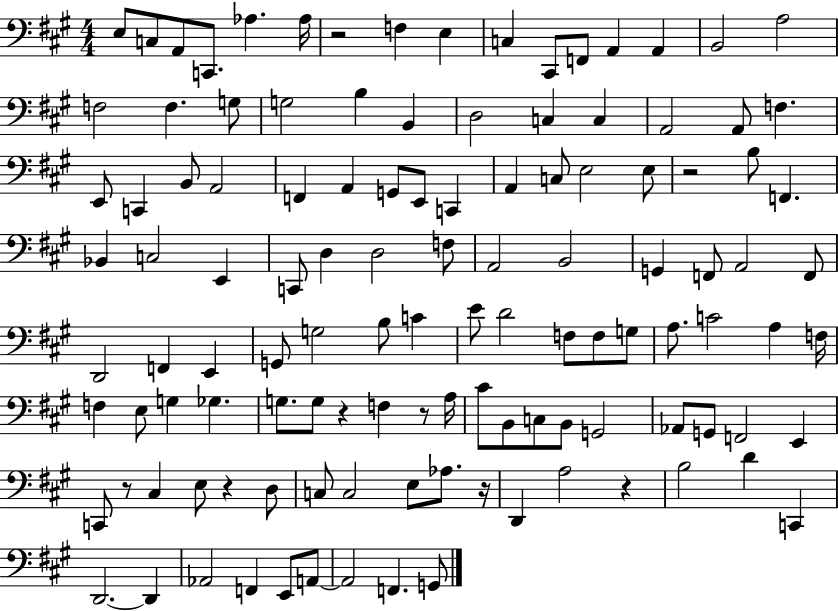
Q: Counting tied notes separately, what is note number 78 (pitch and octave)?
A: F3